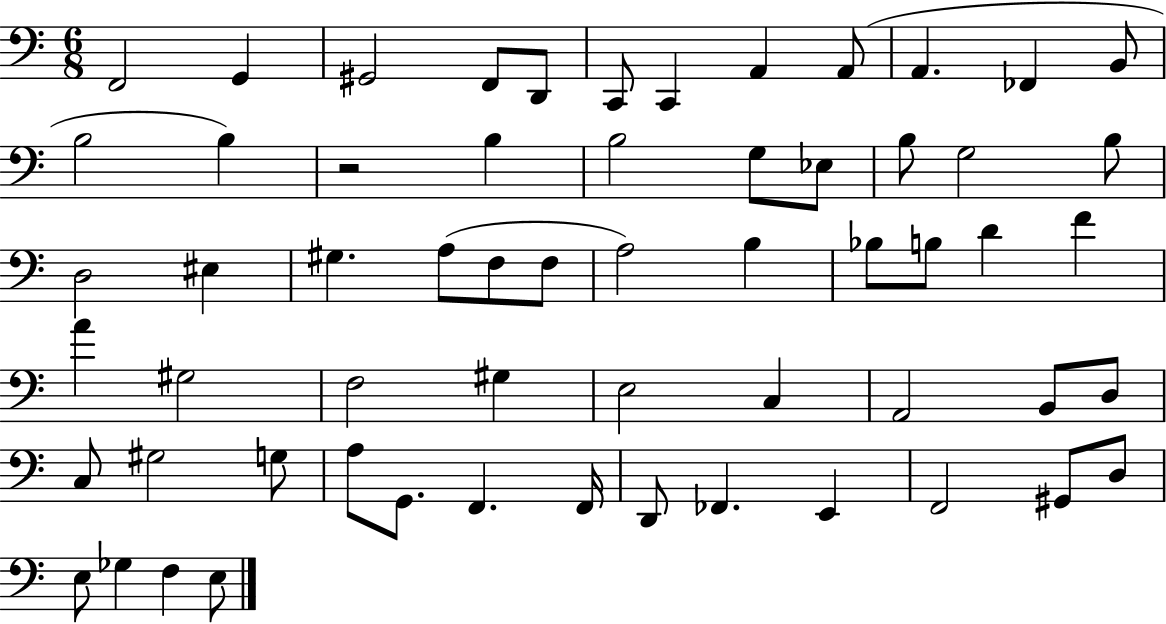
F2/h G2/q G#2/h F2/e D2/e C2/e C2/q A2/q A2/e A2/q. Fb2/q B2/e B3/h B3/q R/h B3/q B3/h G3/e Eb3/e B3/e G3/h B3/e D3/h E#3/q G#3/q. A3/e F3/e F3/e A3/h B3/q Bb3/e B3/e D4/q F4/q A4/q G#3/h F3/h G#3/q E3/h C3/q A2/h B2/e D3/e C3/e G#3/h G3/e A3/e G2/e. F2/q. F2/s D2/e Fb2/q. E2/q F2/h G#2/e D3/e E3/e Gb3/q F3/q E3/e